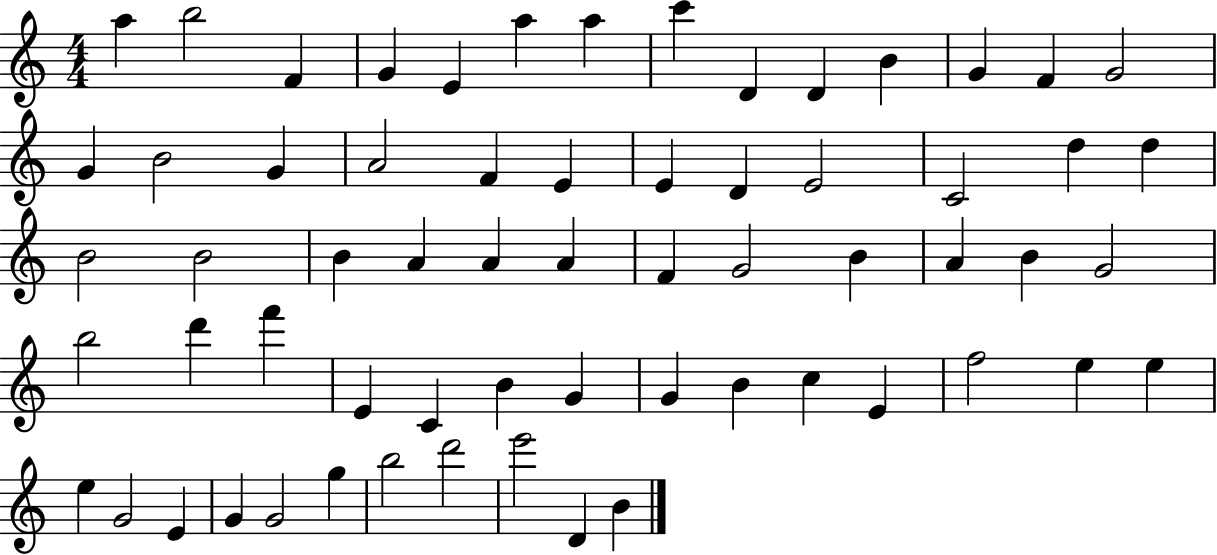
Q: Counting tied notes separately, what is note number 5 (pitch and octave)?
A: E4